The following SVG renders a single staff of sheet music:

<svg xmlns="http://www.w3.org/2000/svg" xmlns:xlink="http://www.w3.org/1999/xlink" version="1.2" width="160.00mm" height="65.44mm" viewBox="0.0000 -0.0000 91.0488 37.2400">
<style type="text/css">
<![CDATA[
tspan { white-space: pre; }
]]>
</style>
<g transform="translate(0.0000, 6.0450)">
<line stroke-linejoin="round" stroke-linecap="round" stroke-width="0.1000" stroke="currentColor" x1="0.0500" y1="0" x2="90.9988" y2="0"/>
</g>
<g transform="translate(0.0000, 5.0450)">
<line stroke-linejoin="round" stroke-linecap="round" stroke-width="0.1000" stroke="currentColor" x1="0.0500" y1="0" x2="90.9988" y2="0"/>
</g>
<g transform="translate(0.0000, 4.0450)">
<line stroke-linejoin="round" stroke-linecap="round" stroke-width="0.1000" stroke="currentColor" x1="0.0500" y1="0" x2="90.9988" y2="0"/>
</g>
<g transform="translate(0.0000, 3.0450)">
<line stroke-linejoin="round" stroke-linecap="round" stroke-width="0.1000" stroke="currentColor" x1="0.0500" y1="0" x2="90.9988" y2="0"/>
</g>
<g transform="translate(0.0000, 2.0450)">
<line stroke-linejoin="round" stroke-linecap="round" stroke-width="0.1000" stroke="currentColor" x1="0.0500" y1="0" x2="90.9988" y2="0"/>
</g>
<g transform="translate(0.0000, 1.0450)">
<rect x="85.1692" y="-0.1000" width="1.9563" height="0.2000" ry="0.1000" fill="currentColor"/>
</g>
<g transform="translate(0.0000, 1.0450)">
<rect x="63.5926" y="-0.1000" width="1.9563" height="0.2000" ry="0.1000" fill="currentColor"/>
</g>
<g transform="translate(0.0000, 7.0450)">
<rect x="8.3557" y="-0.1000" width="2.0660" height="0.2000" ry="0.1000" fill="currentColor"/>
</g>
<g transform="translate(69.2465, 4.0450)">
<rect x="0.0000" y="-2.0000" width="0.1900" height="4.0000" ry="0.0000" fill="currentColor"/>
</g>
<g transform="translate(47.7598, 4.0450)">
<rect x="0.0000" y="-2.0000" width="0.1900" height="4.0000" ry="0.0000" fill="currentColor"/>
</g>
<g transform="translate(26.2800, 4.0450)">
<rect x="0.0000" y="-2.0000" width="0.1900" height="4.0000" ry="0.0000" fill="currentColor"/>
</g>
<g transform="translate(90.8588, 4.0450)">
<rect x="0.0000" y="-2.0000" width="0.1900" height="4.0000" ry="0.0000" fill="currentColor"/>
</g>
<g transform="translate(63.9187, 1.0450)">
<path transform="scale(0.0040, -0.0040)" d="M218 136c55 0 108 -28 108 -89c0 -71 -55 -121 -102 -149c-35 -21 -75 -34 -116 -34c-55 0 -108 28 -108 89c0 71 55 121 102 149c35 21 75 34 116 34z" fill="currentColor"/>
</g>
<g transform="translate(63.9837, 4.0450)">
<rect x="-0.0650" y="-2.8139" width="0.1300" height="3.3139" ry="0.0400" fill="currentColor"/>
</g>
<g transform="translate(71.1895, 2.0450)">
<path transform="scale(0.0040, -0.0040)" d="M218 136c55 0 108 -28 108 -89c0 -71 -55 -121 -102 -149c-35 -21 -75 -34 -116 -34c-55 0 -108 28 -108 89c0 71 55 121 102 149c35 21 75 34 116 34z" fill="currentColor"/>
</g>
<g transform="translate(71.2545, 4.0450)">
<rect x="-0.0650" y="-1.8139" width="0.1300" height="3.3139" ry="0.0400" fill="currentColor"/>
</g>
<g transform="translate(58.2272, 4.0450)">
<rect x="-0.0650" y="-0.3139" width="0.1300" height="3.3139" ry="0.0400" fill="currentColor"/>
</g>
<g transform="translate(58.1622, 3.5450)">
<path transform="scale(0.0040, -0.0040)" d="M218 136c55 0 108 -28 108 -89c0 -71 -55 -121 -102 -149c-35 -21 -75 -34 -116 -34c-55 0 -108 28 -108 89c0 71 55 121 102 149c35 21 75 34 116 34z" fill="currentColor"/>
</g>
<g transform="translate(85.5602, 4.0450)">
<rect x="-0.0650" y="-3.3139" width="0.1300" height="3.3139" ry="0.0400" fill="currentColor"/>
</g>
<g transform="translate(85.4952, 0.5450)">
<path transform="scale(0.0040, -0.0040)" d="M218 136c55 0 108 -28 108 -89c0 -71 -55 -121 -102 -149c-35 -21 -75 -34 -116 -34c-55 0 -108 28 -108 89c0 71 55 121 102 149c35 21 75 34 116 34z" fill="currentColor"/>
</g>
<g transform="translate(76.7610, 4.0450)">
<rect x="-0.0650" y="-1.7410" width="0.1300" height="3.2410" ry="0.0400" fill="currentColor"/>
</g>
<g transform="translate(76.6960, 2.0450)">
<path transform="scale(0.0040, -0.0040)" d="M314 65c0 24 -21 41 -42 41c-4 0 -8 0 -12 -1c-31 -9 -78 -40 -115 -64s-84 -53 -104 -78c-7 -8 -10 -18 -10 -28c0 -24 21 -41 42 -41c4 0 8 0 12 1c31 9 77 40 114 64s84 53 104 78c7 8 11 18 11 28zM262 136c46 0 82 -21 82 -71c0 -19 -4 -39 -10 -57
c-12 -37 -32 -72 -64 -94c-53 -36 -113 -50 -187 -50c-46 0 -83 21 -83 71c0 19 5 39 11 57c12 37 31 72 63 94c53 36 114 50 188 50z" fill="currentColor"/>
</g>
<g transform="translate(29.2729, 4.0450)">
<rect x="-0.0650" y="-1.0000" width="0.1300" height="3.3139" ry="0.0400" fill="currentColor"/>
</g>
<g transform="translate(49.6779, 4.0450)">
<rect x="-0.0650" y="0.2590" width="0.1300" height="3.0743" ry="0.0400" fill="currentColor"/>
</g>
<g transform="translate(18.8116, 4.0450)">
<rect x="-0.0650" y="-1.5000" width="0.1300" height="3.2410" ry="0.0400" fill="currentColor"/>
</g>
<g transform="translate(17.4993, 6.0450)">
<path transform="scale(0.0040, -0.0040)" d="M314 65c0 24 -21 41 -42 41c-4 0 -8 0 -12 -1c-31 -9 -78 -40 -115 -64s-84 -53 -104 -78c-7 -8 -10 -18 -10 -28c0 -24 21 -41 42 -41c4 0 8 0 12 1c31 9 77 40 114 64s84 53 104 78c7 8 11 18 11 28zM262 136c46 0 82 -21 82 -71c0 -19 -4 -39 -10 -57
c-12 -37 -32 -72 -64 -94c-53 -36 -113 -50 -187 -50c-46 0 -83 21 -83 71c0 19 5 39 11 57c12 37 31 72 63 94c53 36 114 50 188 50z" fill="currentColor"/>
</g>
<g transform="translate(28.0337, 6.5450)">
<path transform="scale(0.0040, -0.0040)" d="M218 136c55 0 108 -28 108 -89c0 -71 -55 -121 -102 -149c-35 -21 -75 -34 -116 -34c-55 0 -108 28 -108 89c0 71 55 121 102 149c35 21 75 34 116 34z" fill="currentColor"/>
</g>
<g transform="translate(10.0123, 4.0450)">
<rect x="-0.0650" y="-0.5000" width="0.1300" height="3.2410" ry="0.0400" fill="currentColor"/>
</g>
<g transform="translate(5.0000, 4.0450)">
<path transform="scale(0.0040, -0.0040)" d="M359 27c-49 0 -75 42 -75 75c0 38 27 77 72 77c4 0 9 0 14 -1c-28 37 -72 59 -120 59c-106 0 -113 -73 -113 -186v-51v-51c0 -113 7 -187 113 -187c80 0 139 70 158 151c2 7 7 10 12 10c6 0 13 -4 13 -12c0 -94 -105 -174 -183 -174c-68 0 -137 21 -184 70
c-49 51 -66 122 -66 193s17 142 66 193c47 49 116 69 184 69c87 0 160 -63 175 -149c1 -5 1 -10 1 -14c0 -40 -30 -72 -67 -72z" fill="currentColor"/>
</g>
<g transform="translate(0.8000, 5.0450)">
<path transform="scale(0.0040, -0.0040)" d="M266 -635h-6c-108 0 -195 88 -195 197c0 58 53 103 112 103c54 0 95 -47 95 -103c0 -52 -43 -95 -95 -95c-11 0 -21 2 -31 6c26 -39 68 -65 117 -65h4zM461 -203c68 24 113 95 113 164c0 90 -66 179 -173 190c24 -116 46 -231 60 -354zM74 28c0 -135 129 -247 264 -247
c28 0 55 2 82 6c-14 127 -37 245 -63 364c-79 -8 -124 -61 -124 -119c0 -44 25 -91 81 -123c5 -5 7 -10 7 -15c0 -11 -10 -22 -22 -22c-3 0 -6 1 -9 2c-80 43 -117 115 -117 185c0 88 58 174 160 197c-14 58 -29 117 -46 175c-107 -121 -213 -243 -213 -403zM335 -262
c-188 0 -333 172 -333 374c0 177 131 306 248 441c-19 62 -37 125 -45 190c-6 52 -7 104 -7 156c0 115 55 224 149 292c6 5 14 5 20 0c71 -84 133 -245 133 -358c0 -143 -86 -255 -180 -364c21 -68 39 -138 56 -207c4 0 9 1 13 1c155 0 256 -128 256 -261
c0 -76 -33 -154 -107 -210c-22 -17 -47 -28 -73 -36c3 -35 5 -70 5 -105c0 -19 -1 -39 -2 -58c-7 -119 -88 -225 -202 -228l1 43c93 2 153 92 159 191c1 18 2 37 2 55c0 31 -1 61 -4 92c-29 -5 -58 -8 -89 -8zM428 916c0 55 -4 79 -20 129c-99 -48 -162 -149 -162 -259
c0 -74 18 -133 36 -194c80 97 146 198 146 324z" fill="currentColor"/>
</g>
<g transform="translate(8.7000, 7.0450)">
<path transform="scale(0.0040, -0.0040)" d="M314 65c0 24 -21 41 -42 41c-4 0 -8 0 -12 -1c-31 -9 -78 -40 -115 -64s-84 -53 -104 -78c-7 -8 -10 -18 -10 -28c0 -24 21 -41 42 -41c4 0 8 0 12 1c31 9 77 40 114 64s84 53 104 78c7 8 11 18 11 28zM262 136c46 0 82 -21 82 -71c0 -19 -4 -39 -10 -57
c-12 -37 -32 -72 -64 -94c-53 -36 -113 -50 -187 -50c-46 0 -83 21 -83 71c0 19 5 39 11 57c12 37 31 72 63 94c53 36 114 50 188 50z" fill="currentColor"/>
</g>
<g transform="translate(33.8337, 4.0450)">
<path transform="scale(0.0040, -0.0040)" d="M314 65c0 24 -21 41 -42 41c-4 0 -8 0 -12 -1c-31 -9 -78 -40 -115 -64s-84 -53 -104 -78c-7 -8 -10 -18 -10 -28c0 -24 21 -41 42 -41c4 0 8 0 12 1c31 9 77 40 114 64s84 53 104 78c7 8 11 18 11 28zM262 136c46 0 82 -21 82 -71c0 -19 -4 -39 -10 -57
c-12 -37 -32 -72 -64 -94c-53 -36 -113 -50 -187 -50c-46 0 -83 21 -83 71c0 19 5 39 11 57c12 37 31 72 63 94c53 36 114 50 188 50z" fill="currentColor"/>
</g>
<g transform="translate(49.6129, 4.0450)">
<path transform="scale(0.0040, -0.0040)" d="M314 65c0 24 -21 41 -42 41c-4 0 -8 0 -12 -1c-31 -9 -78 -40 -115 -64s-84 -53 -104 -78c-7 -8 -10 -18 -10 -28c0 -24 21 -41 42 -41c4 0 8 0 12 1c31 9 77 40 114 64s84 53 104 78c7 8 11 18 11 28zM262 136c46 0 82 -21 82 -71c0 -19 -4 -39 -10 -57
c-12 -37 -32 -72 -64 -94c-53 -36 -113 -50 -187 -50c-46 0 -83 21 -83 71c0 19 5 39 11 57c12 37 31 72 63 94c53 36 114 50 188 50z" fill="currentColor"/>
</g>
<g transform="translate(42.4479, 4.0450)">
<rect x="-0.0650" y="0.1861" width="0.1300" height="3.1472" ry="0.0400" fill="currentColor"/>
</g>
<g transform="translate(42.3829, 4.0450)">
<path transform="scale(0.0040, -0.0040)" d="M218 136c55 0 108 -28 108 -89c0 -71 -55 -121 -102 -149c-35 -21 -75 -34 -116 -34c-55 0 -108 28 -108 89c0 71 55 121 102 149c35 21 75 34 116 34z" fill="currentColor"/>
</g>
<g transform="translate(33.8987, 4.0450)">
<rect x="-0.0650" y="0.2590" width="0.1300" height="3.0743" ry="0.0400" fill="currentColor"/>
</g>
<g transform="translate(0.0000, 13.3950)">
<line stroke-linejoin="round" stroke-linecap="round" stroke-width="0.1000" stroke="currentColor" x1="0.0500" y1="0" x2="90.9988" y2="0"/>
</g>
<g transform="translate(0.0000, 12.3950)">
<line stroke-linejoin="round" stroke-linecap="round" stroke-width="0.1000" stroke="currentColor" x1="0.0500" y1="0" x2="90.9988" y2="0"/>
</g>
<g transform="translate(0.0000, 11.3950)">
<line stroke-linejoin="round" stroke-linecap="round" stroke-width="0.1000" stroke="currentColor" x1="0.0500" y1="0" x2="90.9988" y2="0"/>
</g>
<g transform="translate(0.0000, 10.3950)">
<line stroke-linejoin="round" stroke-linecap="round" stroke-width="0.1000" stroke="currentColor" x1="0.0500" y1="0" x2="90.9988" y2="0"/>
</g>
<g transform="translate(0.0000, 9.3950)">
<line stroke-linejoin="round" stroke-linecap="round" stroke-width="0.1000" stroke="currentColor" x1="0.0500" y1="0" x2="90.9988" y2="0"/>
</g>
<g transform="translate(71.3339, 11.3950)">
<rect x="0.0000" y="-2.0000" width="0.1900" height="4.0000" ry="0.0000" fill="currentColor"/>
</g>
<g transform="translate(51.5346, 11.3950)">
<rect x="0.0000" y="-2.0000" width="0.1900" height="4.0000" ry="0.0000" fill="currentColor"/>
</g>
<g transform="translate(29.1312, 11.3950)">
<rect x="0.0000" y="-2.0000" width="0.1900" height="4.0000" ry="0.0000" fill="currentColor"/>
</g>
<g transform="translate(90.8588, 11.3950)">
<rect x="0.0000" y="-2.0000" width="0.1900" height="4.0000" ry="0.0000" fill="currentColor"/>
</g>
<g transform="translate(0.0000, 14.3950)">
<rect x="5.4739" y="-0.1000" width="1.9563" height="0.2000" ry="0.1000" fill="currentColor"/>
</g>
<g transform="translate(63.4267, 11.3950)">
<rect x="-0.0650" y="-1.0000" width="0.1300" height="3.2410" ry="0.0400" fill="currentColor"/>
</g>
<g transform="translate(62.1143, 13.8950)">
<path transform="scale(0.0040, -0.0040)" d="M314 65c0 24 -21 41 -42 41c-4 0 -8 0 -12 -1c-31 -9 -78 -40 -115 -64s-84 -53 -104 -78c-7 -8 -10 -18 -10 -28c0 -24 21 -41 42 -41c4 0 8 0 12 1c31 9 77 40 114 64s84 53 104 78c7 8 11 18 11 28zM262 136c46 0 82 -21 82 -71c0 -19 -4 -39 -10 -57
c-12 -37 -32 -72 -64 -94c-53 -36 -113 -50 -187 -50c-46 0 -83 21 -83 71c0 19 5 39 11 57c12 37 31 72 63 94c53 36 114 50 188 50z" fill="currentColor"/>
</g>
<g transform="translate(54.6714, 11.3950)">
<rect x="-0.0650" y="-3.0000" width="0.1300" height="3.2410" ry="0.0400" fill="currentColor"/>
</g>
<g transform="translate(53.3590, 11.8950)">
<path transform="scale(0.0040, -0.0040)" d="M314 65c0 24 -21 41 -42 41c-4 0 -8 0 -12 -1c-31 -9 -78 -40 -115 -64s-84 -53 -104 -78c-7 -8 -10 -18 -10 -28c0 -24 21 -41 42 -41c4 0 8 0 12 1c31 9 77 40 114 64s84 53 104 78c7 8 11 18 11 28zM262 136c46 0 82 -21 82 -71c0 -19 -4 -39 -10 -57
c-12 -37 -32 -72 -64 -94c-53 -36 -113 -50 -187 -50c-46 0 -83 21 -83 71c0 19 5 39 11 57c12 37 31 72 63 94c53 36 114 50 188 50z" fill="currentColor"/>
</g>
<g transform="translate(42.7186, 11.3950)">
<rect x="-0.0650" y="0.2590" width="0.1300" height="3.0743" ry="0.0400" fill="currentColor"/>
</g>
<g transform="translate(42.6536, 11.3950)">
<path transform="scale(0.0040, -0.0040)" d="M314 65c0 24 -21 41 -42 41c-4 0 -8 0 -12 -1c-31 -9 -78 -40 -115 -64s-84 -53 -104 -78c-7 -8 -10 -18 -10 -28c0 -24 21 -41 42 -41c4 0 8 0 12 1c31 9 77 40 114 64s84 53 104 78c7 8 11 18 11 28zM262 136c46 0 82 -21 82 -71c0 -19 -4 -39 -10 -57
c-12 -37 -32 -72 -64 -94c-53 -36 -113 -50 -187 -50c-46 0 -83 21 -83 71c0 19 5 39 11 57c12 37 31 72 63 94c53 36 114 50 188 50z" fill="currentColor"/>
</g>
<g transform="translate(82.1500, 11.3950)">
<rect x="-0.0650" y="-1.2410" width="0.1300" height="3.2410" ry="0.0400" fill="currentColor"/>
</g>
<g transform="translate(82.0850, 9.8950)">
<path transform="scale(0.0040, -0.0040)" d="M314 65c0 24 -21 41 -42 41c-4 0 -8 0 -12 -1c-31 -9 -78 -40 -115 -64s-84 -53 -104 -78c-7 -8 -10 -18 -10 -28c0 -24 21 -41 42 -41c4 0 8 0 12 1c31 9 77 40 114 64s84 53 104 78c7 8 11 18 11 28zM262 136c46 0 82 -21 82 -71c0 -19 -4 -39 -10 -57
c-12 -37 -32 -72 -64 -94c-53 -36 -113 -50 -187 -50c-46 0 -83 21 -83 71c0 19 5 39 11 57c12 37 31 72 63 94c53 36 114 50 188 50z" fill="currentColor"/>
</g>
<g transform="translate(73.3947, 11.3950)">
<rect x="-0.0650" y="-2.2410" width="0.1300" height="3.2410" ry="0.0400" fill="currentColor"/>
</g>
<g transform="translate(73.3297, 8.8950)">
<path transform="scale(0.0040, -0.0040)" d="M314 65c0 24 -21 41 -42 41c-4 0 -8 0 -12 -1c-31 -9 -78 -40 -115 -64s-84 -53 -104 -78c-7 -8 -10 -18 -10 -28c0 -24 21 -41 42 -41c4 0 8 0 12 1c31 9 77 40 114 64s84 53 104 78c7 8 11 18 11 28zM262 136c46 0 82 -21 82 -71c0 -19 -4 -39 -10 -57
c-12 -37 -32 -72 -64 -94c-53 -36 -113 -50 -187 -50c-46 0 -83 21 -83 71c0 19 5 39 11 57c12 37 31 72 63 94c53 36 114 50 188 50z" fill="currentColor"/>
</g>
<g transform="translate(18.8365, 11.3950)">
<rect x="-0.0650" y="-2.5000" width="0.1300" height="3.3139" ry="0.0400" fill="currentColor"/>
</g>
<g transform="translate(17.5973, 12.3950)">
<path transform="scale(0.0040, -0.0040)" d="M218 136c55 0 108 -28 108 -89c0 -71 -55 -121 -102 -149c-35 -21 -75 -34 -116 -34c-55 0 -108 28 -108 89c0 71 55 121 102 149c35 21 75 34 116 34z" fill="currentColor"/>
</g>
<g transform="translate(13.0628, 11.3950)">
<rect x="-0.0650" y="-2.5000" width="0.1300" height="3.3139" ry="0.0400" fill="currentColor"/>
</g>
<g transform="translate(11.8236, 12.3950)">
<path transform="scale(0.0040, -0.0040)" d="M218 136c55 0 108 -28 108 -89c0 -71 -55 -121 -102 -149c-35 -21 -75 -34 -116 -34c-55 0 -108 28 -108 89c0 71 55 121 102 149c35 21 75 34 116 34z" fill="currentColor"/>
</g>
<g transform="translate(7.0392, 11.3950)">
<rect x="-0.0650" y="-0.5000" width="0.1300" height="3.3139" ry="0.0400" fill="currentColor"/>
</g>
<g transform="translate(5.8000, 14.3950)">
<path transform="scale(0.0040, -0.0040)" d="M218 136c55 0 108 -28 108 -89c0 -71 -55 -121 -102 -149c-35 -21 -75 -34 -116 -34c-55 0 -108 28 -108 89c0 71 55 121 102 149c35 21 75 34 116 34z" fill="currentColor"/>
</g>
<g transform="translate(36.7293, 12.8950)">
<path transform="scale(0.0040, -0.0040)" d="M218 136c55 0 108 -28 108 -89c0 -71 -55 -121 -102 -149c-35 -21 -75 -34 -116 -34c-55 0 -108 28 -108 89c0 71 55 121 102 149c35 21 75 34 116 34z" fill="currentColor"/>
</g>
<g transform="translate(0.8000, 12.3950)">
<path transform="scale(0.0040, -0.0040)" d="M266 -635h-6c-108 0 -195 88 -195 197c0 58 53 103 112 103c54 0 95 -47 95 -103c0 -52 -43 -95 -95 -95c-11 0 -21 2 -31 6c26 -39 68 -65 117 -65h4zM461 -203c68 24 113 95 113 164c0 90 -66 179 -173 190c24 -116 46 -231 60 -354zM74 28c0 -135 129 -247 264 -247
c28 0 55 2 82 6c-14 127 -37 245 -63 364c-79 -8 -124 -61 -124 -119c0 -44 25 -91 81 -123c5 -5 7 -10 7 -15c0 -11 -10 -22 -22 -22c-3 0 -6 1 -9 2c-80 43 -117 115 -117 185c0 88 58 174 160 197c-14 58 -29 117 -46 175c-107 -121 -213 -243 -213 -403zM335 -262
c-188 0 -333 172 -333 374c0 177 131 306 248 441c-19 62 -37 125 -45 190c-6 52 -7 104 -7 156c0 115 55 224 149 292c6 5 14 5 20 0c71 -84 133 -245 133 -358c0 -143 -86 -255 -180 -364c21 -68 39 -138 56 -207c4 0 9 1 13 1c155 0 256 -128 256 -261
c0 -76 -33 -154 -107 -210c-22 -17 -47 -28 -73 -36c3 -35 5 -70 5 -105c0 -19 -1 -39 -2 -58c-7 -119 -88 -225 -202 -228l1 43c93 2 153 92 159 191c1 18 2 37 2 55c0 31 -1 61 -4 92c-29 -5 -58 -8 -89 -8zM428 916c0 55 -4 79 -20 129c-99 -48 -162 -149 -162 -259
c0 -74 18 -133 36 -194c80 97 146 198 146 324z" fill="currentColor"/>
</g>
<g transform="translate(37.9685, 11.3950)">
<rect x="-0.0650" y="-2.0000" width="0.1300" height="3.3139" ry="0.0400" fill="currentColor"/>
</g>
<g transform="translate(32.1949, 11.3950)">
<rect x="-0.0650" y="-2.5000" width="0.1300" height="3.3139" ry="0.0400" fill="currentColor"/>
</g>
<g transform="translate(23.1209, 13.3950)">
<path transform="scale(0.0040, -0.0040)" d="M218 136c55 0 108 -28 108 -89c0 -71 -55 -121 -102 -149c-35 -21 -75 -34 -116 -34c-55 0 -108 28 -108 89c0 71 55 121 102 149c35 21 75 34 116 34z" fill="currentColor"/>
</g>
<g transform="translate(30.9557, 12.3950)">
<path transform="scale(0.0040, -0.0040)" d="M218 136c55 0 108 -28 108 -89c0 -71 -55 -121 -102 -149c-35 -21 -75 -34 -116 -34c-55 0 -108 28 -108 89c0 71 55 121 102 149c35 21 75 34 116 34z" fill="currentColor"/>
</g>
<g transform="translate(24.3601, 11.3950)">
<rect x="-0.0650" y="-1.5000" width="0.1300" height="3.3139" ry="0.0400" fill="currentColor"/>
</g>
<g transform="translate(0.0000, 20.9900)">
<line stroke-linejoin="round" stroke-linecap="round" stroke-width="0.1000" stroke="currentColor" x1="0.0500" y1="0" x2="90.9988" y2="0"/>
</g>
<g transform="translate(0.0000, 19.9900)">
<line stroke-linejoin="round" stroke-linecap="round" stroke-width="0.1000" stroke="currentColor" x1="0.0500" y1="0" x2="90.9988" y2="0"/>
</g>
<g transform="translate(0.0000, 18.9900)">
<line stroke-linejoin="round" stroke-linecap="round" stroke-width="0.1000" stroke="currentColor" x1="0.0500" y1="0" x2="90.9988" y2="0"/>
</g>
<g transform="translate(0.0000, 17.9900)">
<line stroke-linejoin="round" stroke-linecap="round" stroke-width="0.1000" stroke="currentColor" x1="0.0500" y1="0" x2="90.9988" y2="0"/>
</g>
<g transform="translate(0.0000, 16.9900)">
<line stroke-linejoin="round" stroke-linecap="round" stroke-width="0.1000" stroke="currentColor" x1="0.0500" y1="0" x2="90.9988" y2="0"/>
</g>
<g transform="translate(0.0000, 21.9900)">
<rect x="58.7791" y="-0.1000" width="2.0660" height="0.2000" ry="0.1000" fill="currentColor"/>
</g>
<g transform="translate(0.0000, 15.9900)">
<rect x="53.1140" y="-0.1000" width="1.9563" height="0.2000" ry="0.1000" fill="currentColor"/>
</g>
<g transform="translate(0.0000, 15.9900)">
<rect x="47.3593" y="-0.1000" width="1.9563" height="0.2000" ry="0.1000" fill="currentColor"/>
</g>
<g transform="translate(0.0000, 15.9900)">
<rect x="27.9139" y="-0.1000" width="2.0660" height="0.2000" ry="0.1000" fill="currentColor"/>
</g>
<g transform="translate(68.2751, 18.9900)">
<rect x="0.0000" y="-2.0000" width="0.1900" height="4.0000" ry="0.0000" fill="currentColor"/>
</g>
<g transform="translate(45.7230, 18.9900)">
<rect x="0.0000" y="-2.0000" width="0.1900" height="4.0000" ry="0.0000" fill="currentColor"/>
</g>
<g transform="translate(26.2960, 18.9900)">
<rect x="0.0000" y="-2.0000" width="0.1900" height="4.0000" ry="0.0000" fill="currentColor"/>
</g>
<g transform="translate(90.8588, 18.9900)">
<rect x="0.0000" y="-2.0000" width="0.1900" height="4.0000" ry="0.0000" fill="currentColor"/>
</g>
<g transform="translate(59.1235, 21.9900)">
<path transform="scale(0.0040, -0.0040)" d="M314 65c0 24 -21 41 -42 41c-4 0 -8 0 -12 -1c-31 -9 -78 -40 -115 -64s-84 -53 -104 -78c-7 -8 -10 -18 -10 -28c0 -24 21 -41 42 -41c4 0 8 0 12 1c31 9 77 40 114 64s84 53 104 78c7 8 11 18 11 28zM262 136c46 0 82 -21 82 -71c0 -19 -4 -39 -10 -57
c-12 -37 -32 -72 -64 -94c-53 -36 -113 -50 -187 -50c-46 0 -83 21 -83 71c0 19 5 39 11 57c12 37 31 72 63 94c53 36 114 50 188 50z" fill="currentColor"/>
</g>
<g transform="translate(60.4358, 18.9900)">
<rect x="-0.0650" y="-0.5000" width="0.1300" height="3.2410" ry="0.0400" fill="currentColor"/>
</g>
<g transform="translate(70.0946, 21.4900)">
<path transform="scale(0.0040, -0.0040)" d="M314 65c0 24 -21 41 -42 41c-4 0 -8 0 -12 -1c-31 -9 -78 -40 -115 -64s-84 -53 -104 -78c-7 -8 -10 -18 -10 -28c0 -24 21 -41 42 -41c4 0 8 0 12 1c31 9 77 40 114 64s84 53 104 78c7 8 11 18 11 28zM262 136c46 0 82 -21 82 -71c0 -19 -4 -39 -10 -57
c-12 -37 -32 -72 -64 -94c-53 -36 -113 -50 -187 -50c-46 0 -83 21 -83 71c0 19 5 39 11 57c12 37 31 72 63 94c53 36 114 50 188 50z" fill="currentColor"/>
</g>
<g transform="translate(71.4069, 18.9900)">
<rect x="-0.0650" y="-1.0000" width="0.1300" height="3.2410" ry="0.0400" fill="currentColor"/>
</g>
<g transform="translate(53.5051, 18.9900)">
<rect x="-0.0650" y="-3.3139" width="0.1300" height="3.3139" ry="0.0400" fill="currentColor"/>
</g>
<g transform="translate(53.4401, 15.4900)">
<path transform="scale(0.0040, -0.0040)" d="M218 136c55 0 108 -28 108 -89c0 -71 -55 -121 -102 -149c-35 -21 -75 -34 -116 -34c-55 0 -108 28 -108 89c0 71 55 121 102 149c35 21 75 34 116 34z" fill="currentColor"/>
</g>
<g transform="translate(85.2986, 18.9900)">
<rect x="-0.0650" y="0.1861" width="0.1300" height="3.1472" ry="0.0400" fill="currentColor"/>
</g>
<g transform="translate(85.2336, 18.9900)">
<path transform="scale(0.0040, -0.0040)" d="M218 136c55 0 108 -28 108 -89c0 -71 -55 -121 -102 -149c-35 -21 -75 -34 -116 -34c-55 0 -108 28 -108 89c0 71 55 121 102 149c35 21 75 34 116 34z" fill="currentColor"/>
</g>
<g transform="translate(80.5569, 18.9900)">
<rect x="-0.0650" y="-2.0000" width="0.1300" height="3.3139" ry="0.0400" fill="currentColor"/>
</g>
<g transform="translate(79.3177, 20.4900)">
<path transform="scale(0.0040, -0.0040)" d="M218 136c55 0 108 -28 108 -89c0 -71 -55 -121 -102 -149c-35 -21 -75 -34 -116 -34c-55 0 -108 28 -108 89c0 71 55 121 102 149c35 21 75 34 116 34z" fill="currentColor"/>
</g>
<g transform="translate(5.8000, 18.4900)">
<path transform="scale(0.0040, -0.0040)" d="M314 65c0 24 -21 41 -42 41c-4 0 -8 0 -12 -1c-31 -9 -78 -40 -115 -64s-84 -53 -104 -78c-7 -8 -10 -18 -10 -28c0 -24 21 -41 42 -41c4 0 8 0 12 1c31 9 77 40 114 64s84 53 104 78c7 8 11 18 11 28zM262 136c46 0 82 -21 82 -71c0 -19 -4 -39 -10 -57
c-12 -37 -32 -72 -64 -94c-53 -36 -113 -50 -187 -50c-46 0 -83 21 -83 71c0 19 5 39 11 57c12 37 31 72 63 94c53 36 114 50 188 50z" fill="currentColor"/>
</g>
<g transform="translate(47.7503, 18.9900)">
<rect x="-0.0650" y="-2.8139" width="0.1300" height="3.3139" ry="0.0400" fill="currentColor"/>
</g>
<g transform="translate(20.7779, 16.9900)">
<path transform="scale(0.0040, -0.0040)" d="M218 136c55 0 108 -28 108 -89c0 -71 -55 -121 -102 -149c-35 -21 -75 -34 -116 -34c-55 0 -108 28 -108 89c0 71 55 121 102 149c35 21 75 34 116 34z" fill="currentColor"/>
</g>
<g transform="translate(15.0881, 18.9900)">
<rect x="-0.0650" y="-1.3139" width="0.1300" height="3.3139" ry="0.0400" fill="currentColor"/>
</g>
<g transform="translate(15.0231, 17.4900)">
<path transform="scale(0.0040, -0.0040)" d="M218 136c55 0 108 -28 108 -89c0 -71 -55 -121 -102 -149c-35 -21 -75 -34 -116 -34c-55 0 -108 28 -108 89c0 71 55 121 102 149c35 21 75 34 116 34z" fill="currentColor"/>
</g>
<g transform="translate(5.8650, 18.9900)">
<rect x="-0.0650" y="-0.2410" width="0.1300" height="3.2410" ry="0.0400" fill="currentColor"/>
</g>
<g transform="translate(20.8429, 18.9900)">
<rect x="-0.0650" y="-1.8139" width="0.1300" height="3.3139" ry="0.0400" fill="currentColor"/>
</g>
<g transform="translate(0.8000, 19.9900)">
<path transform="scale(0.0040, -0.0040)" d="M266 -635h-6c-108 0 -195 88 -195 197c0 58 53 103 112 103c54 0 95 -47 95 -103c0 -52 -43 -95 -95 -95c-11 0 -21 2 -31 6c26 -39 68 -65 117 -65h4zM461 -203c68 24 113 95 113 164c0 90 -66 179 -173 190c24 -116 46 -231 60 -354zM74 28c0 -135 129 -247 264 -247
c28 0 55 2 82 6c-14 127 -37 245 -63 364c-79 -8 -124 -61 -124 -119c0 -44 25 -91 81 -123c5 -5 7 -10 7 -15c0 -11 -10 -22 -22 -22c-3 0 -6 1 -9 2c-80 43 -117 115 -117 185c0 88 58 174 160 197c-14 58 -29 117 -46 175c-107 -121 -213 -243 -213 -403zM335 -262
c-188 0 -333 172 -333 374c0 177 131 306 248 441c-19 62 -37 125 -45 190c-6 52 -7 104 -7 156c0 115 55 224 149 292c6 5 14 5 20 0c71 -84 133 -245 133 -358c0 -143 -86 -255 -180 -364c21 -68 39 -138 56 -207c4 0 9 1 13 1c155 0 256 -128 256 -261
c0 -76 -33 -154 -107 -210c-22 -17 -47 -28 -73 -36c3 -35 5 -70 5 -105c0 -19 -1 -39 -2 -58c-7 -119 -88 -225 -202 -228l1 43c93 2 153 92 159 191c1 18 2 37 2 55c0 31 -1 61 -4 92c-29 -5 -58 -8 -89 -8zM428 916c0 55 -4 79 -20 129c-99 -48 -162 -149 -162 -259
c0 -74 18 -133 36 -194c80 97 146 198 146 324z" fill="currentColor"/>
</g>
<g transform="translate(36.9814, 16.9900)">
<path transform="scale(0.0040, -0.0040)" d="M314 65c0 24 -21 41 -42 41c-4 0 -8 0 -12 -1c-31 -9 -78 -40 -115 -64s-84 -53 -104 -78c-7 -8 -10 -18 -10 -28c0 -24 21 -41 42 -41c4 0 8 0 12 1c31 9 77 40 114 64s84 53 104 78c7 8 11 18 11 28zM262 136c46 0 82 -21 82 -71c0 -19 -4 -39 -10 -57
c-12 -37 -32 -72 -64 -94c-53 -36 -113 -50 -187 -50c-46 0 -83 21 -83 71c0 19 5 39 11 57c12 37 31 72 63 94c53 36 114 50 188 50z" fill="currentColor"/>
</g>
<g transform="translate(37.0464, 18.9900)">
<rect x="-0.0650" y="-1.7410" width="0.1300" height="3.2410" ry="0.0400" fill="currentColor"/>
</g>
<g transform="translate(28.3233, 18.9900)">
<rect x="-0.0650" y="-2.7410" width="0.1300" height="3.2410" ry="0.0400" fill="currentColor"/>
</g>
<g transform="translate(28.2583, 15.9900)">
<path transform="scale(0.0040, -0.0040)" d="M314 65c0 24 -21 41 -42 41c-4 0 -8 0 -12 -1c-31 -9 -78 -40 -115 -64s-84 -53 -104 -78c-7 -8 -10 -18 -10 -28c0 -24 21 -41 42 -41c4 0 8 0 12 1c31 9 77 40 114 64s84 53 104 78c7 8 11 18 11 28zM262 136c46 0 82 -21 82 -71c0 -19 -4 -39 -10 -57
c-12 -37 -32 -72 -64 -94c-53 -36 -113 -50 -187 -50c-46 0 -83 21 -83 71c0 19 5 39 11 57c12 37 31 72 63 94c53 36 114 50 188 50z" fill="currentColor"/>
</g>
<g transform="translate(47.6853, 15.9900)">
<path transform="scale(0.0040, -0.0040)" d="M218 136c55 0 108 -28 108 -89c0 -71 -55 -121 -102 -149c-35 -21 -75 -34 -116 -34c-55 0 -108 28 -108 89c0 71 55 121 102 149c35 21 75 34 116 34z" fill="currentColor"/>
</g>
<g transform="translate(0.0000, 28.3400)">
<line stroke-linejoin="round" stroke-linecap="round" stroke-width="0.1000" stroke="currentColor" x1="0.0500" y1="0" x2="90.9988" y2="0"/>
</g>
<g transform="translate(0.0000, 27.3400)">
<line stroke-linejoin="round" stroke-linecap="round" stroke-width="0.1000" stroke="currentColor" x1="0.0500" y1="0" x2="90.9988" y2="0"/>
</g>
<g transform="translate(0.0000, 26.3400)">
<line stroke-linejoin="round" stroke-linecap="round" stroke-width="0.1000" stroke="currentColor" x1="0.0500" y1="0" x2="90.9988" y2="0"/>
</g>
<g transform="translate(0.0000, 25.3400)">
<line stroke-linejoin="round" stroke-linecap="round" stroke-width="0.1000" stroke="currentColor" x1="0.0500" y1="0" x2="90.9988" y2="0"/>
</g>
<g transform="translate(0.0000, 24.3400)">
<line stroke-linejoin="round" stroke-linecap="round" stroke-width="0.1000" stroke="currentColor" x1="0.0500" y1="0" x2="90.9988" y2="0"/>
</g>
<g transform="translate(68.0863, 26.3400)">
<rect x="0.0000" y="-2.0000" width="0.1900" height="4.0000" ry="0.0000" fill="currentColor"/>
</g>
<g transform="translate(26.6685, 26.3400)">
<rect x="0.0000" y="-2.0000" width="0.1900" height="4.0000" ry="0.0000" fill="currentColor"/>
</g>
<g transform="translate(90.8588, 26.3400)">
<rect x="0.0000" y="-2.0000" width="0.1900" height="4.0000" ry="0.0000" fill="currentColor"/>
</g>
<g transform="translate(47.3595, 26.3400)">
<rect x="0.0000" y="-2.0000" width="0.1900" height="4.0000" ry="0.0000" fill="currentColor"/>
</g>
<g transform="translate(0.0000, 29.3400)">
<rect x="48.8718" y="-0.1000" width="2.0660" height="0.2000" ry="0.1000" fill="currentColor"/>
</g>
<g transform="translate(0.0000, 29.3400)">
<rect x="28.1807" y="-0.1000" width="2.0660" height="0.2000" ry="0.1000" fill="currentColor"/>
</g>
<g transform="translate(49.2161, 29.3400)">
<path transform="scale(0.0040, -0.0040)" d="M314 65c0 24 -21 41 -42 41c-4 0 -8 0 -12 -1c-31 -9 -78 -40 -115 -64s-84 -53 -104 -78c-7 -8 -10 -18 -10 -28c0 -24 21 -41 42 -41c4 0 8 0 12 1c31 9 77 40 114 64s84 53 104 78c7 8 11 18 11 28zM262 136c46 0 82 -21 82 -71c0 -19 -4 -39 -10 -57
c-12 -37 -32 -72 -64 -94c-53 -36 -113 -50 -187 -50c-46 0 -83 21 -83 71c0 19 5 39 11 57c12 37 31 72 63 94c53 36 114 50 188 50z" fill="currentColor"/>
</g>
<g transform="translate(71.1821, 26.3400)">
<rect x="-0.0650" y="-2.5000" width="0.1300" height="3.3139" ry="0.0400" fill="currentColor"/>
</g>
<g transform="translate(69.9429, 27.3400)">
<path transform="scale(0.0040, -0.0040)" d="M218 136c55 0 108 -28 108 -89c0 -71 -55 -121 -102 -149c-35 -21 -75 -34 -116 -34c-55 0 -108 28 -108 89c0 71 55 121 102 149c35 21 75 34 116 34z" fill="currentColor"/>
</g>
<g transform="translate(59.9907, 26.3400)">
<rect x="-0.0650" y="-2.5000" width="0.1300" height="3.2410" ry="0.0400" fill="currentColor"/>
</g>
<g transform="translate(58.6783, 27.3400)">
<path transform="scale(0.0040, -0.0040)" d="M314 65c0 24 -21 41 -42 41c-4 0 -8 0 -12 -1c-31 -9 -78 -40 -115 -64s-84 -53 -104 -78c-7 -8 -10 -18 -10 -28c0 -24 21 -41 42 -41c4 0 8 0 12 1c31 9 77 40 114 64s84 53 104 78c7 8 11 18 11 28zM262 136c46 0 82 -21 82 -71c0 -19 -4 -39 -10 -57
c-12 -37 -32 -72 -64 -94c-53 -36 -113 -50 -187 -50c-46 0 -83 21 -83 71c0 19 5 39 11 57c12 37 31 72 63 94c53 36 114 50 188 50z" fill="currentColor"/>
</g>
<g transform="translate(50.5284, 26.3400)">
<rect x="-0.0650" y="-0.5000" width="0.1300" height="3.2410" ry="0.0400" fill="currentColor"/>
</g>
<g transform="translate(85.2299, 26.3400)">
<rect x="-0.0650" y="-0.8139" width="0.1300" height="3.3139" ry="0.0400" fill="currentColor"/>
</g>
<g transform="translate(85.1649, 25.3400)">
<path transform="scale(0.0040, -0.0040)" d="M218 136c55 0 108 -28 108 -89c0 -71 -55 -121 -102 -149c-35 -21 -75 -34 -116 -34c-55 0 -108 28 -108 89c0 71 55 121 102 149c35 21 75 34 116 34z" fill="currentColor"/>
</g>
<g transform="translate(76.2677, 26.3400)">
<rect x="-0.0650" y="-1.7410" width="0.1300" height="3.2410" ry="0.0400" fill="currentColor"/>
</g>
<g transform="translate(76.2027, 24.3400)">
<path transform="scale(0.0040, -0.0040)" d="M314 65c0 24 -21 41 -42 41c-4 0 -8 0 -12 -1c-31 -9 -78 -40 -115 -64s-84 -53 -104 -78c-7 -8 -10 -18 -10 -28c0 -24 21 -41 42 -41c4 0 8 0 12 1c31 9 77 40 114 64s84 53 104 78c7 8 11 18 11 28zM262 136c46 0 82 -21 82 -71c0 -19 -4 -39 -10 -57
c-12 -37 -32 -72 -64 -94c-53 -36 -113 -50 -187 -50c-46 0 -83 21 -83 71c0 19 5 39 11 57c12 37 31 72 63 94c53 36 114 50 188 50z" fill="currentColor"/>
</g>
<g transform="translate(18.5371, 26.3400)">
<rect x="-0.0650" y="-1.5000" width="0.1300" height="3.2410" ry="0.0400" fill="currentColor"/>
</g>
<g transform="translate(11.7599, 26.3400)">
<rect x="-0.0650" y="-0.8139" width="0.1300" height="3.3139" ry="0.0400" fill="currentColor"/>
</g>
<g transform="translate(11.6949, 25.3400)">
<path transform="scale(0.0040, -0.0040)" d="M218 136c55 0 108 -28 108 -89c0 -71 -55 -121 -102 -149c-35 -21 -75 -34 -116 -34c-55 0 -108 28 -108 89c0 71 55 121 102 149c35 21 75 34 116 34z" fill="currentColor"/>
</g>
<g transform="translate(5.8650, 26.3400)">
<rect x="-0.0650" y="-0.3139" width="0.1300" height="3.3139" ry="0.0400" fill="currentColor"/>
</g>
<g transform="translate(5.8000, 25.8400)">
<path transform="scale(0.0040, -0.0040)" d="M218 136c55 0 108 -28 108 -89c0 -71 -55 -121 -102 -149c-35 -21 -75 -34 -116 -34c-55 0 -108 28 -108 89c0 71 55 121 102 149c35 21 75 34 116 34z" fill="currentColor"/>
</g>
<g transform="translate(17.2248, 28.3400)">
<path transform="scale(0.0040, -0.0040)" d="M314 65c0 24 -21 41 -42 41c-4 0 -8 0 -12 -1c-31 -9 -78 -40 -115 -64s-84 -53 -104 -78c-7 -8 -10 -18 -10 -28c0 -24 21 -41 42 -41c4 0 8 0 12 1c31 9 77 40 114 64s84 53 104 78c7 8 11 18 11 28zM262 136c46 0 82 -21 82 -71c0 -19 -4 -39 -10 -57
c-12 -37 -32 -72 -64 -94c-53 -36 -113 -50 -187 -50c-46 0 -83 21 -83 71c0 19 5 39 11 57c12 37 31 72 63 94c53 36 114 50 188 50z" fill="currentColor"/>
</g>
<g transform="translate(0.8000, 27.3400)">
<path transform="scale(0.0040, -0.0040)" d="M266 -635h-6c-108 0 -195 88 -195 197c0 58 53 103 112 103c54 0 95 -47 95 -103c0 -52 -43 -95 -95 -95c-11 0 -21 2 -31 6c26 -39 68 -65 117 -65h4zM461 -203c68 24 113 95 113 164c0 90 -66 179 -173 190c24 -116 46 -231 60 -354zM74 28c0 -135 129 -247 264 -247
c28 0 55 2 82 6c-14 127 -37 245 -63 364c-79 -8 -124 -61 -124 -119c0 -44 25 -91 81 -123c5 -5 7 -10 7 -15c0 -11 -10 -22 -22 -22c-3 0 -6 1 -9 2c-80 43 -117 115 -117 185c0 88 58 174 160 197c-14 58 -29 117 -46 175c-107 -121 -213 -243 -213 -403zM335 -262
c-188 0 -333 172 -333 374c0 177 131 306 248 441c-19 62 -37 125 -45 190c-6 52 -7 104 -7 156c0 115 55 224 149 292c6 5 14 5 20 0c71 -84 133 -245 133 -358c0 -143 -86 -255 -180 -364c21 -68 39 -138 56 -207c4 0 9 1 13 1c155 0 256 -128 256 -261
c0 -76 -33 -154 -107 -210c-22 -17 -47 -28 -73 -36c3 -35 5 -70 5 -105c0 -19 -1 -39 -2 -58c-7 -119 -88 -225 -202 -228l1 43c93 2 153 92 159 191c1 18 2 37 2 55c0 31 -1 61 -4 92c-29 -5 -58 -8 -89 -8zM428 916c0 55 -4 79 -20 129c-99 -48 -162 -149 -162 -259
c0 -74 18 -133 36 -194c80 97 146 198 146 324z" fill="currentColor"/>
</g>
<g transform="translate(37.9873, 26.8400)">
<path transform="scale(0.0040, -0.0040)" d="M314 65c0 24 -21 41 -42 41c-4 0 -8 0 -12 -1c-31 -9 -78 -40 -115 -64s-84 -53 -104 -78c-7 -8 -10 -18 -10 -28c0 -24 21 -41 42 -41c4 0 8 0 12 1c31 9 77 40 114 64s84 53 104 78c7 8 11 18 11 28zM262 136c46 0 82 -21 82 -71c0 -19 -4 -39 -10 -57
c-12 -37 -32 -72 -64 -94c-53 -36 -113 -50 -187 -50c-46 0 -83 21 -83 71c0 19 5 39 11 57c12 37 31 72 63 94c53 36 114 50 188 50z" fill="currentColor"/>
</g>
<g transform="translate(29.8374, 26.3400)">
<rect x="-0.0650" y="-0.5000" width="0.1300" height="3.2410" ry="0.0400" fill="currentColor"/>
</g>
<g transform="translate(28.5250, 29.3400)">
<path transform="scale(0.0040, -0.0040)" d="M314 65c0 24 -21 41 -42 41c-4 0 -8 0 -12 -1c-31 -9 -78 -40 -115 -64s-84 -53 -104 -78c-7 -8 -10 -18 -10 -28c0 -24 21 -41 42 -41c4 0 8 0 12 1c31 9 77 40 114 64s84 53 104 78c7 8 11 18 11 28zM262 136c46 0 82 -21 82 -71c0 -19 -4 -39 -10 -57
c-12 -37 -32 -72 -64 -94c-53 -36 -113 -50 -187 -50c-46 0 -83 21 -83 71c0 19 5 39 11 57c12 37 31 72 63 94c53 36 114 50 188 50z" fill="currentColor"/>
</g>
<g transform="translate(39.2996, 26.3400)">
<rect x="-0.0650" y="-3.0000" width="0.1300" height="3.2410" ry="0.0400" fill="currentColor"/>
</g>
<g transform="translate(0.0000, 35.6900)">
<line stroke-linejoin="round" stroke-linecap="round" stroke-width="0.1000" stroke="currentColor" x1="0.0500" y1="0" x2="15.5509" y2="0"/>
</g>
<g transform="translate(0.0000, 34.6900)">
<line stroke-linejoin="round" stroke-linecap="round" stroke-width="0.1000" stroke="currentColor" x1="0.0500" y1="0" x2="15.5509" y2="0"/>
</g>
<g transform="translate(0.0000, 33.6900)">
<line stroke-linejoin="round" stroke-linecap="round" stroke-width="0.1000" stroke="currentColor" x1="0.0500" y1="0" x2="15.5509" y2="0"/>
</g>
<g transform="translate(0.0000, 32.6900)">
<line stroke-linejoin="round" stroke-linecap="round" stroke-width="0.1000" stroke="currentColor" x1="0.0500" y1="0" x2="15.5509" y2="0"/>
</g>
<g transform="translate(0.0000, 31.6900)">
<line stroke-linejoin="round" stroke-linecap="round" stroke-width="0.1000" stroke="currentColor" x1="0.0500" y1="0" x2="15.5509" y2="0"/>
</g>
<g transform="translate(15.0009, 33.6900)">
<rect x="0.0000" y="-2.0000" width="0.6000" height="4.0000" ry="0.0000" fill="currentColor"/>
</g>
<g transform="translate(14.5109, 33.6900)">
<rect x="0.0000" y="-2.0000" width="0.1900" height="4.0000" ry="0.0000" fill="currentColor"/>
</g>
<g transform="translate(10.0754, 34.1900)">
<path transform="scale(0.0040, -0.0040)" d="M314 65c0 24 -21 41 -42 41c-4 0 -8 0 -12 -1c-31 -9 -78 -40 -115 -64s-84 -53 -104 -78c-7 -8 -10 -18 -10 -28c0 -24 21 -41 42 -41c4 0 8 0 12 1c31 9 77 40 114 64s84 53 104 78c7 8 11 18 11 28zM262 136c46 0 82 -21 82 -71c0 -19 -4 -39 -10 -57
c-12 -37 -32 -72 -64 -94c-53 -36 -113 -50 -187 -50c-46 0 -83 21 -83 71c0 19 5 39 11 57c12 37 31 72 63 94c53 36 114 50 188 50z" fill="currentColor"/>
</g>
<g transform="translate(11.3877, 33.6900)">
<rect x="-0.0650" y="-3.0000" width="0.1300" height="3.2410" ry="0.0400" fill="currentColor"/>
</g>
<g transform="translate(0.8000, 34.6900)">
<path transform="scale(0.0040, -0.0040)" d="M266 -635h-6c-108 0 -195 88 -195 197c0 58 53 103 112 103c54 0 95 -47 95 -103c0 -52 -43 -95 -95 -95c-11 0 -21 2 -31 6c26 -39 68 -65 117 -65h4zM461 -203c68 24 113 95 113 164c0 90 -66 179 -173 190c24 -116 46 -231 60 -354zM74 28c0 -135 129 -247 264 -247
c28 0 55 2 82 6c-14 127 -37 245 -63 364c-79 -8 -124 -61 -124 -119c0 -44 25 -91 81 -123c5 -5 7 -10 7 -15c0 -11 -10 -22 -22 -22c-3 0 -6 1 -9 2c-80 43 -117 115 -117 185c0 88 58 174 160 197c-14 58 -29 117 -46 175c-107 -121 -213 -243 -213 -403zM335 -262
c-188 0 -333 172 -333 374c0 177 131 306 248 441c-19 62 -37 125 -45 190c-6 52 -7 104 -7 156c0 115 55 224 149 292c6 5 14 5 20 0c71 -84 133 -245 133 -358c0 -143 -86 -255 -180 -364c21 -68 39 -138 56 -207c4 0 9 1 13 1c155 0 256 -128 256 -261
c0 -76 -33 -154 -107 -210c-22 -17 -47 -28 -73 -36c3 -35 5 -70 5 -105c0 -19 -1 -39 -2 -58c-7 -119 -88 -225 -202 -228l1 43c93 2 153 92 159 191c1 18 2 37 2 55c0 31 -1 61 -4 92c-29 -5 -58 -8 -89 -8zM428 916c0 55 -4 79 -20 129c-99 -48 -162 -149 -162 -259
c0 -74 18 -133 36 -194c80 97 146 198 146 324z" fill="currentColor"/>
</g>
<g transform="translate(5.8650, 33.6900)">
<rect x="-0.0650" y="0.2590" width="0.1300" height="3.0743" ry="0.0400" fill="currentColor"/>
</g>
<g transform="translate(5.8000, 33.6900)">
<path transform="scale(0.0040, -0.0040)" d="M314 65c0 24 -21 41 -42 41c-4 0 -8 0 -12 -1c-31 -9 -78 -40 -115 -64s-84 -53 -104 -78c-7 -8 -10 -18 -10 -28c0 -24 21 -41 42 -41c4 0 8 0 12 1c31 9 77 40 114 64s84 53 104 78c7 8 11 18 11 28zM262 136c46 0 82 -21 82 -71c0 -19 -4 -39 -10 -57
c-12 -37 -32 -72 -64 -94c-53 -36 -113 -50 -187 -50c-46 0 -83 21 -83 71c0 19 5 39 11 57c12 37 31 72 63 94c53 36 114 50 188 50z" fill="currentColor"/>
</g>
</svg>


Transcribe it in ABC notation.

X:1
T:
M:C
L:1/8
K:C
C4 E4 | D2 B4 B2 | B4 c2 a2 | f2 f4 b2 |
C2 G2 G2 E2 | G2 F2 B4 | A4 D4 | g4 e4 |
c4 e2 f2 | a4 f4 | a2 b2 C4 | D4 F2 B2 |
c2 d2 E4 | C4 A4 | C4 G4 | G2 f4 d2 |
B4 A4 |]